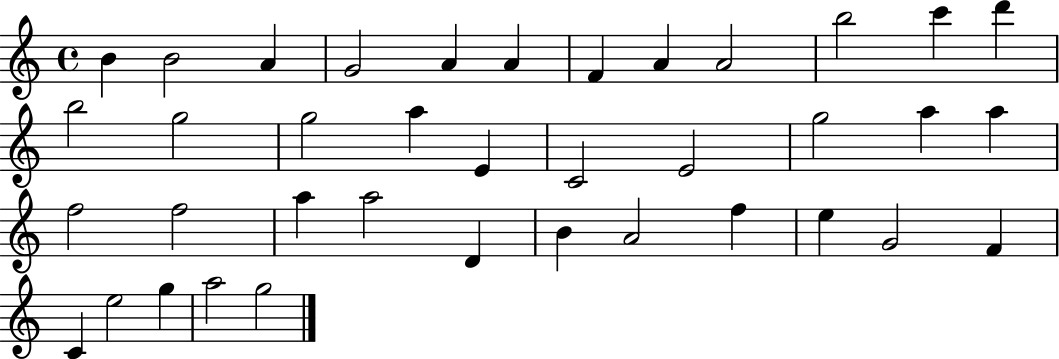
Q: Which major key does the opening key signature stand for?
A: C major